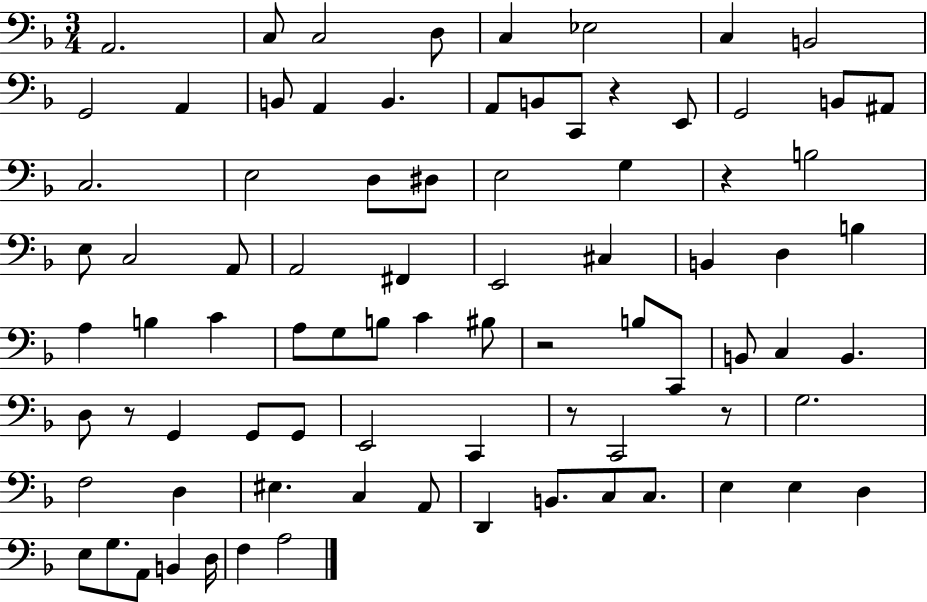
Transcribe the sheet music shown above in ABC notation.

X:1
T:
M:3/4
L:1/8
K:F clef=bass
A,,6 | C, C,4 D, | C,2 _E,4 | C,2 =B,,4 |
G,,4 A,,2 | =B,, A,,2 =B,,3 | A,, =B,, C,, z2 E,, | G,,4 =B,, ^A,, |
C,6 | E,4 D, ^D, | E,4 G,2 | z2 =B,4 |
E, C,4 A,, | A,,4 ^F,,2 | E,,4 ^C,2 | =B,,2 D,2 =B,2 |
A,2 =B,2 C2 | A, G, =B, C2 ^B, | z4 =B, C,, | =B,, C,2 =B,,3 |
D, z G,,2 G,, G,, | E,,4 C,,2 | z C,,4 z | G,6 |
F,4 D,2 | ^E,3 C,2 A,, | D,,2 =B,,3/2 C, C,3/2 | E,2 E,2 D,2 |
E, G,3/2 A,, =B,,2 D,/2 | F,2 A,4 |]